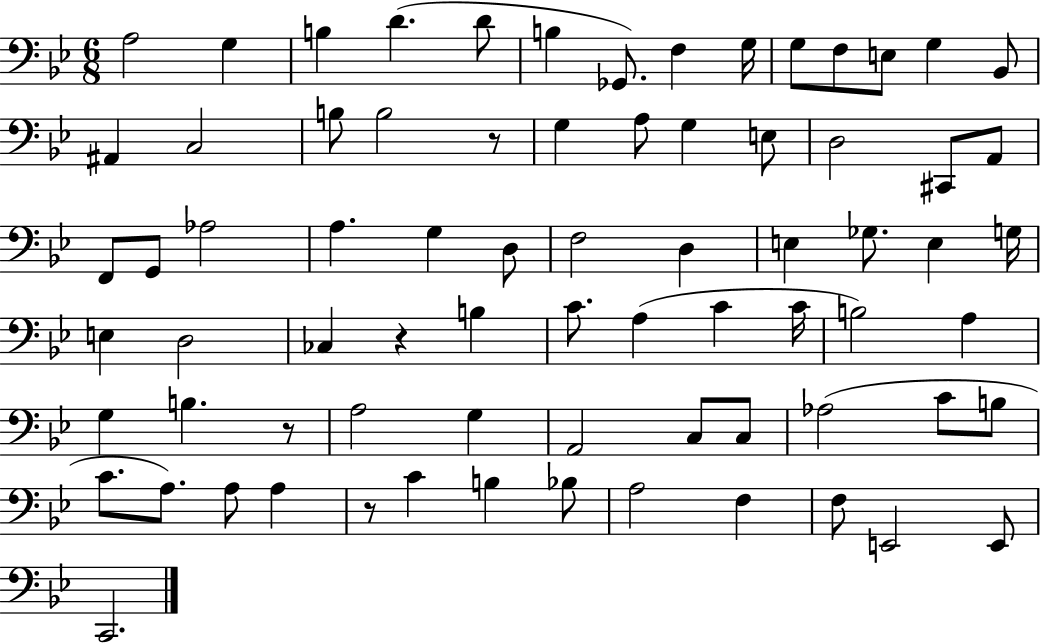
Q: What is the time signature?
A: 6/8